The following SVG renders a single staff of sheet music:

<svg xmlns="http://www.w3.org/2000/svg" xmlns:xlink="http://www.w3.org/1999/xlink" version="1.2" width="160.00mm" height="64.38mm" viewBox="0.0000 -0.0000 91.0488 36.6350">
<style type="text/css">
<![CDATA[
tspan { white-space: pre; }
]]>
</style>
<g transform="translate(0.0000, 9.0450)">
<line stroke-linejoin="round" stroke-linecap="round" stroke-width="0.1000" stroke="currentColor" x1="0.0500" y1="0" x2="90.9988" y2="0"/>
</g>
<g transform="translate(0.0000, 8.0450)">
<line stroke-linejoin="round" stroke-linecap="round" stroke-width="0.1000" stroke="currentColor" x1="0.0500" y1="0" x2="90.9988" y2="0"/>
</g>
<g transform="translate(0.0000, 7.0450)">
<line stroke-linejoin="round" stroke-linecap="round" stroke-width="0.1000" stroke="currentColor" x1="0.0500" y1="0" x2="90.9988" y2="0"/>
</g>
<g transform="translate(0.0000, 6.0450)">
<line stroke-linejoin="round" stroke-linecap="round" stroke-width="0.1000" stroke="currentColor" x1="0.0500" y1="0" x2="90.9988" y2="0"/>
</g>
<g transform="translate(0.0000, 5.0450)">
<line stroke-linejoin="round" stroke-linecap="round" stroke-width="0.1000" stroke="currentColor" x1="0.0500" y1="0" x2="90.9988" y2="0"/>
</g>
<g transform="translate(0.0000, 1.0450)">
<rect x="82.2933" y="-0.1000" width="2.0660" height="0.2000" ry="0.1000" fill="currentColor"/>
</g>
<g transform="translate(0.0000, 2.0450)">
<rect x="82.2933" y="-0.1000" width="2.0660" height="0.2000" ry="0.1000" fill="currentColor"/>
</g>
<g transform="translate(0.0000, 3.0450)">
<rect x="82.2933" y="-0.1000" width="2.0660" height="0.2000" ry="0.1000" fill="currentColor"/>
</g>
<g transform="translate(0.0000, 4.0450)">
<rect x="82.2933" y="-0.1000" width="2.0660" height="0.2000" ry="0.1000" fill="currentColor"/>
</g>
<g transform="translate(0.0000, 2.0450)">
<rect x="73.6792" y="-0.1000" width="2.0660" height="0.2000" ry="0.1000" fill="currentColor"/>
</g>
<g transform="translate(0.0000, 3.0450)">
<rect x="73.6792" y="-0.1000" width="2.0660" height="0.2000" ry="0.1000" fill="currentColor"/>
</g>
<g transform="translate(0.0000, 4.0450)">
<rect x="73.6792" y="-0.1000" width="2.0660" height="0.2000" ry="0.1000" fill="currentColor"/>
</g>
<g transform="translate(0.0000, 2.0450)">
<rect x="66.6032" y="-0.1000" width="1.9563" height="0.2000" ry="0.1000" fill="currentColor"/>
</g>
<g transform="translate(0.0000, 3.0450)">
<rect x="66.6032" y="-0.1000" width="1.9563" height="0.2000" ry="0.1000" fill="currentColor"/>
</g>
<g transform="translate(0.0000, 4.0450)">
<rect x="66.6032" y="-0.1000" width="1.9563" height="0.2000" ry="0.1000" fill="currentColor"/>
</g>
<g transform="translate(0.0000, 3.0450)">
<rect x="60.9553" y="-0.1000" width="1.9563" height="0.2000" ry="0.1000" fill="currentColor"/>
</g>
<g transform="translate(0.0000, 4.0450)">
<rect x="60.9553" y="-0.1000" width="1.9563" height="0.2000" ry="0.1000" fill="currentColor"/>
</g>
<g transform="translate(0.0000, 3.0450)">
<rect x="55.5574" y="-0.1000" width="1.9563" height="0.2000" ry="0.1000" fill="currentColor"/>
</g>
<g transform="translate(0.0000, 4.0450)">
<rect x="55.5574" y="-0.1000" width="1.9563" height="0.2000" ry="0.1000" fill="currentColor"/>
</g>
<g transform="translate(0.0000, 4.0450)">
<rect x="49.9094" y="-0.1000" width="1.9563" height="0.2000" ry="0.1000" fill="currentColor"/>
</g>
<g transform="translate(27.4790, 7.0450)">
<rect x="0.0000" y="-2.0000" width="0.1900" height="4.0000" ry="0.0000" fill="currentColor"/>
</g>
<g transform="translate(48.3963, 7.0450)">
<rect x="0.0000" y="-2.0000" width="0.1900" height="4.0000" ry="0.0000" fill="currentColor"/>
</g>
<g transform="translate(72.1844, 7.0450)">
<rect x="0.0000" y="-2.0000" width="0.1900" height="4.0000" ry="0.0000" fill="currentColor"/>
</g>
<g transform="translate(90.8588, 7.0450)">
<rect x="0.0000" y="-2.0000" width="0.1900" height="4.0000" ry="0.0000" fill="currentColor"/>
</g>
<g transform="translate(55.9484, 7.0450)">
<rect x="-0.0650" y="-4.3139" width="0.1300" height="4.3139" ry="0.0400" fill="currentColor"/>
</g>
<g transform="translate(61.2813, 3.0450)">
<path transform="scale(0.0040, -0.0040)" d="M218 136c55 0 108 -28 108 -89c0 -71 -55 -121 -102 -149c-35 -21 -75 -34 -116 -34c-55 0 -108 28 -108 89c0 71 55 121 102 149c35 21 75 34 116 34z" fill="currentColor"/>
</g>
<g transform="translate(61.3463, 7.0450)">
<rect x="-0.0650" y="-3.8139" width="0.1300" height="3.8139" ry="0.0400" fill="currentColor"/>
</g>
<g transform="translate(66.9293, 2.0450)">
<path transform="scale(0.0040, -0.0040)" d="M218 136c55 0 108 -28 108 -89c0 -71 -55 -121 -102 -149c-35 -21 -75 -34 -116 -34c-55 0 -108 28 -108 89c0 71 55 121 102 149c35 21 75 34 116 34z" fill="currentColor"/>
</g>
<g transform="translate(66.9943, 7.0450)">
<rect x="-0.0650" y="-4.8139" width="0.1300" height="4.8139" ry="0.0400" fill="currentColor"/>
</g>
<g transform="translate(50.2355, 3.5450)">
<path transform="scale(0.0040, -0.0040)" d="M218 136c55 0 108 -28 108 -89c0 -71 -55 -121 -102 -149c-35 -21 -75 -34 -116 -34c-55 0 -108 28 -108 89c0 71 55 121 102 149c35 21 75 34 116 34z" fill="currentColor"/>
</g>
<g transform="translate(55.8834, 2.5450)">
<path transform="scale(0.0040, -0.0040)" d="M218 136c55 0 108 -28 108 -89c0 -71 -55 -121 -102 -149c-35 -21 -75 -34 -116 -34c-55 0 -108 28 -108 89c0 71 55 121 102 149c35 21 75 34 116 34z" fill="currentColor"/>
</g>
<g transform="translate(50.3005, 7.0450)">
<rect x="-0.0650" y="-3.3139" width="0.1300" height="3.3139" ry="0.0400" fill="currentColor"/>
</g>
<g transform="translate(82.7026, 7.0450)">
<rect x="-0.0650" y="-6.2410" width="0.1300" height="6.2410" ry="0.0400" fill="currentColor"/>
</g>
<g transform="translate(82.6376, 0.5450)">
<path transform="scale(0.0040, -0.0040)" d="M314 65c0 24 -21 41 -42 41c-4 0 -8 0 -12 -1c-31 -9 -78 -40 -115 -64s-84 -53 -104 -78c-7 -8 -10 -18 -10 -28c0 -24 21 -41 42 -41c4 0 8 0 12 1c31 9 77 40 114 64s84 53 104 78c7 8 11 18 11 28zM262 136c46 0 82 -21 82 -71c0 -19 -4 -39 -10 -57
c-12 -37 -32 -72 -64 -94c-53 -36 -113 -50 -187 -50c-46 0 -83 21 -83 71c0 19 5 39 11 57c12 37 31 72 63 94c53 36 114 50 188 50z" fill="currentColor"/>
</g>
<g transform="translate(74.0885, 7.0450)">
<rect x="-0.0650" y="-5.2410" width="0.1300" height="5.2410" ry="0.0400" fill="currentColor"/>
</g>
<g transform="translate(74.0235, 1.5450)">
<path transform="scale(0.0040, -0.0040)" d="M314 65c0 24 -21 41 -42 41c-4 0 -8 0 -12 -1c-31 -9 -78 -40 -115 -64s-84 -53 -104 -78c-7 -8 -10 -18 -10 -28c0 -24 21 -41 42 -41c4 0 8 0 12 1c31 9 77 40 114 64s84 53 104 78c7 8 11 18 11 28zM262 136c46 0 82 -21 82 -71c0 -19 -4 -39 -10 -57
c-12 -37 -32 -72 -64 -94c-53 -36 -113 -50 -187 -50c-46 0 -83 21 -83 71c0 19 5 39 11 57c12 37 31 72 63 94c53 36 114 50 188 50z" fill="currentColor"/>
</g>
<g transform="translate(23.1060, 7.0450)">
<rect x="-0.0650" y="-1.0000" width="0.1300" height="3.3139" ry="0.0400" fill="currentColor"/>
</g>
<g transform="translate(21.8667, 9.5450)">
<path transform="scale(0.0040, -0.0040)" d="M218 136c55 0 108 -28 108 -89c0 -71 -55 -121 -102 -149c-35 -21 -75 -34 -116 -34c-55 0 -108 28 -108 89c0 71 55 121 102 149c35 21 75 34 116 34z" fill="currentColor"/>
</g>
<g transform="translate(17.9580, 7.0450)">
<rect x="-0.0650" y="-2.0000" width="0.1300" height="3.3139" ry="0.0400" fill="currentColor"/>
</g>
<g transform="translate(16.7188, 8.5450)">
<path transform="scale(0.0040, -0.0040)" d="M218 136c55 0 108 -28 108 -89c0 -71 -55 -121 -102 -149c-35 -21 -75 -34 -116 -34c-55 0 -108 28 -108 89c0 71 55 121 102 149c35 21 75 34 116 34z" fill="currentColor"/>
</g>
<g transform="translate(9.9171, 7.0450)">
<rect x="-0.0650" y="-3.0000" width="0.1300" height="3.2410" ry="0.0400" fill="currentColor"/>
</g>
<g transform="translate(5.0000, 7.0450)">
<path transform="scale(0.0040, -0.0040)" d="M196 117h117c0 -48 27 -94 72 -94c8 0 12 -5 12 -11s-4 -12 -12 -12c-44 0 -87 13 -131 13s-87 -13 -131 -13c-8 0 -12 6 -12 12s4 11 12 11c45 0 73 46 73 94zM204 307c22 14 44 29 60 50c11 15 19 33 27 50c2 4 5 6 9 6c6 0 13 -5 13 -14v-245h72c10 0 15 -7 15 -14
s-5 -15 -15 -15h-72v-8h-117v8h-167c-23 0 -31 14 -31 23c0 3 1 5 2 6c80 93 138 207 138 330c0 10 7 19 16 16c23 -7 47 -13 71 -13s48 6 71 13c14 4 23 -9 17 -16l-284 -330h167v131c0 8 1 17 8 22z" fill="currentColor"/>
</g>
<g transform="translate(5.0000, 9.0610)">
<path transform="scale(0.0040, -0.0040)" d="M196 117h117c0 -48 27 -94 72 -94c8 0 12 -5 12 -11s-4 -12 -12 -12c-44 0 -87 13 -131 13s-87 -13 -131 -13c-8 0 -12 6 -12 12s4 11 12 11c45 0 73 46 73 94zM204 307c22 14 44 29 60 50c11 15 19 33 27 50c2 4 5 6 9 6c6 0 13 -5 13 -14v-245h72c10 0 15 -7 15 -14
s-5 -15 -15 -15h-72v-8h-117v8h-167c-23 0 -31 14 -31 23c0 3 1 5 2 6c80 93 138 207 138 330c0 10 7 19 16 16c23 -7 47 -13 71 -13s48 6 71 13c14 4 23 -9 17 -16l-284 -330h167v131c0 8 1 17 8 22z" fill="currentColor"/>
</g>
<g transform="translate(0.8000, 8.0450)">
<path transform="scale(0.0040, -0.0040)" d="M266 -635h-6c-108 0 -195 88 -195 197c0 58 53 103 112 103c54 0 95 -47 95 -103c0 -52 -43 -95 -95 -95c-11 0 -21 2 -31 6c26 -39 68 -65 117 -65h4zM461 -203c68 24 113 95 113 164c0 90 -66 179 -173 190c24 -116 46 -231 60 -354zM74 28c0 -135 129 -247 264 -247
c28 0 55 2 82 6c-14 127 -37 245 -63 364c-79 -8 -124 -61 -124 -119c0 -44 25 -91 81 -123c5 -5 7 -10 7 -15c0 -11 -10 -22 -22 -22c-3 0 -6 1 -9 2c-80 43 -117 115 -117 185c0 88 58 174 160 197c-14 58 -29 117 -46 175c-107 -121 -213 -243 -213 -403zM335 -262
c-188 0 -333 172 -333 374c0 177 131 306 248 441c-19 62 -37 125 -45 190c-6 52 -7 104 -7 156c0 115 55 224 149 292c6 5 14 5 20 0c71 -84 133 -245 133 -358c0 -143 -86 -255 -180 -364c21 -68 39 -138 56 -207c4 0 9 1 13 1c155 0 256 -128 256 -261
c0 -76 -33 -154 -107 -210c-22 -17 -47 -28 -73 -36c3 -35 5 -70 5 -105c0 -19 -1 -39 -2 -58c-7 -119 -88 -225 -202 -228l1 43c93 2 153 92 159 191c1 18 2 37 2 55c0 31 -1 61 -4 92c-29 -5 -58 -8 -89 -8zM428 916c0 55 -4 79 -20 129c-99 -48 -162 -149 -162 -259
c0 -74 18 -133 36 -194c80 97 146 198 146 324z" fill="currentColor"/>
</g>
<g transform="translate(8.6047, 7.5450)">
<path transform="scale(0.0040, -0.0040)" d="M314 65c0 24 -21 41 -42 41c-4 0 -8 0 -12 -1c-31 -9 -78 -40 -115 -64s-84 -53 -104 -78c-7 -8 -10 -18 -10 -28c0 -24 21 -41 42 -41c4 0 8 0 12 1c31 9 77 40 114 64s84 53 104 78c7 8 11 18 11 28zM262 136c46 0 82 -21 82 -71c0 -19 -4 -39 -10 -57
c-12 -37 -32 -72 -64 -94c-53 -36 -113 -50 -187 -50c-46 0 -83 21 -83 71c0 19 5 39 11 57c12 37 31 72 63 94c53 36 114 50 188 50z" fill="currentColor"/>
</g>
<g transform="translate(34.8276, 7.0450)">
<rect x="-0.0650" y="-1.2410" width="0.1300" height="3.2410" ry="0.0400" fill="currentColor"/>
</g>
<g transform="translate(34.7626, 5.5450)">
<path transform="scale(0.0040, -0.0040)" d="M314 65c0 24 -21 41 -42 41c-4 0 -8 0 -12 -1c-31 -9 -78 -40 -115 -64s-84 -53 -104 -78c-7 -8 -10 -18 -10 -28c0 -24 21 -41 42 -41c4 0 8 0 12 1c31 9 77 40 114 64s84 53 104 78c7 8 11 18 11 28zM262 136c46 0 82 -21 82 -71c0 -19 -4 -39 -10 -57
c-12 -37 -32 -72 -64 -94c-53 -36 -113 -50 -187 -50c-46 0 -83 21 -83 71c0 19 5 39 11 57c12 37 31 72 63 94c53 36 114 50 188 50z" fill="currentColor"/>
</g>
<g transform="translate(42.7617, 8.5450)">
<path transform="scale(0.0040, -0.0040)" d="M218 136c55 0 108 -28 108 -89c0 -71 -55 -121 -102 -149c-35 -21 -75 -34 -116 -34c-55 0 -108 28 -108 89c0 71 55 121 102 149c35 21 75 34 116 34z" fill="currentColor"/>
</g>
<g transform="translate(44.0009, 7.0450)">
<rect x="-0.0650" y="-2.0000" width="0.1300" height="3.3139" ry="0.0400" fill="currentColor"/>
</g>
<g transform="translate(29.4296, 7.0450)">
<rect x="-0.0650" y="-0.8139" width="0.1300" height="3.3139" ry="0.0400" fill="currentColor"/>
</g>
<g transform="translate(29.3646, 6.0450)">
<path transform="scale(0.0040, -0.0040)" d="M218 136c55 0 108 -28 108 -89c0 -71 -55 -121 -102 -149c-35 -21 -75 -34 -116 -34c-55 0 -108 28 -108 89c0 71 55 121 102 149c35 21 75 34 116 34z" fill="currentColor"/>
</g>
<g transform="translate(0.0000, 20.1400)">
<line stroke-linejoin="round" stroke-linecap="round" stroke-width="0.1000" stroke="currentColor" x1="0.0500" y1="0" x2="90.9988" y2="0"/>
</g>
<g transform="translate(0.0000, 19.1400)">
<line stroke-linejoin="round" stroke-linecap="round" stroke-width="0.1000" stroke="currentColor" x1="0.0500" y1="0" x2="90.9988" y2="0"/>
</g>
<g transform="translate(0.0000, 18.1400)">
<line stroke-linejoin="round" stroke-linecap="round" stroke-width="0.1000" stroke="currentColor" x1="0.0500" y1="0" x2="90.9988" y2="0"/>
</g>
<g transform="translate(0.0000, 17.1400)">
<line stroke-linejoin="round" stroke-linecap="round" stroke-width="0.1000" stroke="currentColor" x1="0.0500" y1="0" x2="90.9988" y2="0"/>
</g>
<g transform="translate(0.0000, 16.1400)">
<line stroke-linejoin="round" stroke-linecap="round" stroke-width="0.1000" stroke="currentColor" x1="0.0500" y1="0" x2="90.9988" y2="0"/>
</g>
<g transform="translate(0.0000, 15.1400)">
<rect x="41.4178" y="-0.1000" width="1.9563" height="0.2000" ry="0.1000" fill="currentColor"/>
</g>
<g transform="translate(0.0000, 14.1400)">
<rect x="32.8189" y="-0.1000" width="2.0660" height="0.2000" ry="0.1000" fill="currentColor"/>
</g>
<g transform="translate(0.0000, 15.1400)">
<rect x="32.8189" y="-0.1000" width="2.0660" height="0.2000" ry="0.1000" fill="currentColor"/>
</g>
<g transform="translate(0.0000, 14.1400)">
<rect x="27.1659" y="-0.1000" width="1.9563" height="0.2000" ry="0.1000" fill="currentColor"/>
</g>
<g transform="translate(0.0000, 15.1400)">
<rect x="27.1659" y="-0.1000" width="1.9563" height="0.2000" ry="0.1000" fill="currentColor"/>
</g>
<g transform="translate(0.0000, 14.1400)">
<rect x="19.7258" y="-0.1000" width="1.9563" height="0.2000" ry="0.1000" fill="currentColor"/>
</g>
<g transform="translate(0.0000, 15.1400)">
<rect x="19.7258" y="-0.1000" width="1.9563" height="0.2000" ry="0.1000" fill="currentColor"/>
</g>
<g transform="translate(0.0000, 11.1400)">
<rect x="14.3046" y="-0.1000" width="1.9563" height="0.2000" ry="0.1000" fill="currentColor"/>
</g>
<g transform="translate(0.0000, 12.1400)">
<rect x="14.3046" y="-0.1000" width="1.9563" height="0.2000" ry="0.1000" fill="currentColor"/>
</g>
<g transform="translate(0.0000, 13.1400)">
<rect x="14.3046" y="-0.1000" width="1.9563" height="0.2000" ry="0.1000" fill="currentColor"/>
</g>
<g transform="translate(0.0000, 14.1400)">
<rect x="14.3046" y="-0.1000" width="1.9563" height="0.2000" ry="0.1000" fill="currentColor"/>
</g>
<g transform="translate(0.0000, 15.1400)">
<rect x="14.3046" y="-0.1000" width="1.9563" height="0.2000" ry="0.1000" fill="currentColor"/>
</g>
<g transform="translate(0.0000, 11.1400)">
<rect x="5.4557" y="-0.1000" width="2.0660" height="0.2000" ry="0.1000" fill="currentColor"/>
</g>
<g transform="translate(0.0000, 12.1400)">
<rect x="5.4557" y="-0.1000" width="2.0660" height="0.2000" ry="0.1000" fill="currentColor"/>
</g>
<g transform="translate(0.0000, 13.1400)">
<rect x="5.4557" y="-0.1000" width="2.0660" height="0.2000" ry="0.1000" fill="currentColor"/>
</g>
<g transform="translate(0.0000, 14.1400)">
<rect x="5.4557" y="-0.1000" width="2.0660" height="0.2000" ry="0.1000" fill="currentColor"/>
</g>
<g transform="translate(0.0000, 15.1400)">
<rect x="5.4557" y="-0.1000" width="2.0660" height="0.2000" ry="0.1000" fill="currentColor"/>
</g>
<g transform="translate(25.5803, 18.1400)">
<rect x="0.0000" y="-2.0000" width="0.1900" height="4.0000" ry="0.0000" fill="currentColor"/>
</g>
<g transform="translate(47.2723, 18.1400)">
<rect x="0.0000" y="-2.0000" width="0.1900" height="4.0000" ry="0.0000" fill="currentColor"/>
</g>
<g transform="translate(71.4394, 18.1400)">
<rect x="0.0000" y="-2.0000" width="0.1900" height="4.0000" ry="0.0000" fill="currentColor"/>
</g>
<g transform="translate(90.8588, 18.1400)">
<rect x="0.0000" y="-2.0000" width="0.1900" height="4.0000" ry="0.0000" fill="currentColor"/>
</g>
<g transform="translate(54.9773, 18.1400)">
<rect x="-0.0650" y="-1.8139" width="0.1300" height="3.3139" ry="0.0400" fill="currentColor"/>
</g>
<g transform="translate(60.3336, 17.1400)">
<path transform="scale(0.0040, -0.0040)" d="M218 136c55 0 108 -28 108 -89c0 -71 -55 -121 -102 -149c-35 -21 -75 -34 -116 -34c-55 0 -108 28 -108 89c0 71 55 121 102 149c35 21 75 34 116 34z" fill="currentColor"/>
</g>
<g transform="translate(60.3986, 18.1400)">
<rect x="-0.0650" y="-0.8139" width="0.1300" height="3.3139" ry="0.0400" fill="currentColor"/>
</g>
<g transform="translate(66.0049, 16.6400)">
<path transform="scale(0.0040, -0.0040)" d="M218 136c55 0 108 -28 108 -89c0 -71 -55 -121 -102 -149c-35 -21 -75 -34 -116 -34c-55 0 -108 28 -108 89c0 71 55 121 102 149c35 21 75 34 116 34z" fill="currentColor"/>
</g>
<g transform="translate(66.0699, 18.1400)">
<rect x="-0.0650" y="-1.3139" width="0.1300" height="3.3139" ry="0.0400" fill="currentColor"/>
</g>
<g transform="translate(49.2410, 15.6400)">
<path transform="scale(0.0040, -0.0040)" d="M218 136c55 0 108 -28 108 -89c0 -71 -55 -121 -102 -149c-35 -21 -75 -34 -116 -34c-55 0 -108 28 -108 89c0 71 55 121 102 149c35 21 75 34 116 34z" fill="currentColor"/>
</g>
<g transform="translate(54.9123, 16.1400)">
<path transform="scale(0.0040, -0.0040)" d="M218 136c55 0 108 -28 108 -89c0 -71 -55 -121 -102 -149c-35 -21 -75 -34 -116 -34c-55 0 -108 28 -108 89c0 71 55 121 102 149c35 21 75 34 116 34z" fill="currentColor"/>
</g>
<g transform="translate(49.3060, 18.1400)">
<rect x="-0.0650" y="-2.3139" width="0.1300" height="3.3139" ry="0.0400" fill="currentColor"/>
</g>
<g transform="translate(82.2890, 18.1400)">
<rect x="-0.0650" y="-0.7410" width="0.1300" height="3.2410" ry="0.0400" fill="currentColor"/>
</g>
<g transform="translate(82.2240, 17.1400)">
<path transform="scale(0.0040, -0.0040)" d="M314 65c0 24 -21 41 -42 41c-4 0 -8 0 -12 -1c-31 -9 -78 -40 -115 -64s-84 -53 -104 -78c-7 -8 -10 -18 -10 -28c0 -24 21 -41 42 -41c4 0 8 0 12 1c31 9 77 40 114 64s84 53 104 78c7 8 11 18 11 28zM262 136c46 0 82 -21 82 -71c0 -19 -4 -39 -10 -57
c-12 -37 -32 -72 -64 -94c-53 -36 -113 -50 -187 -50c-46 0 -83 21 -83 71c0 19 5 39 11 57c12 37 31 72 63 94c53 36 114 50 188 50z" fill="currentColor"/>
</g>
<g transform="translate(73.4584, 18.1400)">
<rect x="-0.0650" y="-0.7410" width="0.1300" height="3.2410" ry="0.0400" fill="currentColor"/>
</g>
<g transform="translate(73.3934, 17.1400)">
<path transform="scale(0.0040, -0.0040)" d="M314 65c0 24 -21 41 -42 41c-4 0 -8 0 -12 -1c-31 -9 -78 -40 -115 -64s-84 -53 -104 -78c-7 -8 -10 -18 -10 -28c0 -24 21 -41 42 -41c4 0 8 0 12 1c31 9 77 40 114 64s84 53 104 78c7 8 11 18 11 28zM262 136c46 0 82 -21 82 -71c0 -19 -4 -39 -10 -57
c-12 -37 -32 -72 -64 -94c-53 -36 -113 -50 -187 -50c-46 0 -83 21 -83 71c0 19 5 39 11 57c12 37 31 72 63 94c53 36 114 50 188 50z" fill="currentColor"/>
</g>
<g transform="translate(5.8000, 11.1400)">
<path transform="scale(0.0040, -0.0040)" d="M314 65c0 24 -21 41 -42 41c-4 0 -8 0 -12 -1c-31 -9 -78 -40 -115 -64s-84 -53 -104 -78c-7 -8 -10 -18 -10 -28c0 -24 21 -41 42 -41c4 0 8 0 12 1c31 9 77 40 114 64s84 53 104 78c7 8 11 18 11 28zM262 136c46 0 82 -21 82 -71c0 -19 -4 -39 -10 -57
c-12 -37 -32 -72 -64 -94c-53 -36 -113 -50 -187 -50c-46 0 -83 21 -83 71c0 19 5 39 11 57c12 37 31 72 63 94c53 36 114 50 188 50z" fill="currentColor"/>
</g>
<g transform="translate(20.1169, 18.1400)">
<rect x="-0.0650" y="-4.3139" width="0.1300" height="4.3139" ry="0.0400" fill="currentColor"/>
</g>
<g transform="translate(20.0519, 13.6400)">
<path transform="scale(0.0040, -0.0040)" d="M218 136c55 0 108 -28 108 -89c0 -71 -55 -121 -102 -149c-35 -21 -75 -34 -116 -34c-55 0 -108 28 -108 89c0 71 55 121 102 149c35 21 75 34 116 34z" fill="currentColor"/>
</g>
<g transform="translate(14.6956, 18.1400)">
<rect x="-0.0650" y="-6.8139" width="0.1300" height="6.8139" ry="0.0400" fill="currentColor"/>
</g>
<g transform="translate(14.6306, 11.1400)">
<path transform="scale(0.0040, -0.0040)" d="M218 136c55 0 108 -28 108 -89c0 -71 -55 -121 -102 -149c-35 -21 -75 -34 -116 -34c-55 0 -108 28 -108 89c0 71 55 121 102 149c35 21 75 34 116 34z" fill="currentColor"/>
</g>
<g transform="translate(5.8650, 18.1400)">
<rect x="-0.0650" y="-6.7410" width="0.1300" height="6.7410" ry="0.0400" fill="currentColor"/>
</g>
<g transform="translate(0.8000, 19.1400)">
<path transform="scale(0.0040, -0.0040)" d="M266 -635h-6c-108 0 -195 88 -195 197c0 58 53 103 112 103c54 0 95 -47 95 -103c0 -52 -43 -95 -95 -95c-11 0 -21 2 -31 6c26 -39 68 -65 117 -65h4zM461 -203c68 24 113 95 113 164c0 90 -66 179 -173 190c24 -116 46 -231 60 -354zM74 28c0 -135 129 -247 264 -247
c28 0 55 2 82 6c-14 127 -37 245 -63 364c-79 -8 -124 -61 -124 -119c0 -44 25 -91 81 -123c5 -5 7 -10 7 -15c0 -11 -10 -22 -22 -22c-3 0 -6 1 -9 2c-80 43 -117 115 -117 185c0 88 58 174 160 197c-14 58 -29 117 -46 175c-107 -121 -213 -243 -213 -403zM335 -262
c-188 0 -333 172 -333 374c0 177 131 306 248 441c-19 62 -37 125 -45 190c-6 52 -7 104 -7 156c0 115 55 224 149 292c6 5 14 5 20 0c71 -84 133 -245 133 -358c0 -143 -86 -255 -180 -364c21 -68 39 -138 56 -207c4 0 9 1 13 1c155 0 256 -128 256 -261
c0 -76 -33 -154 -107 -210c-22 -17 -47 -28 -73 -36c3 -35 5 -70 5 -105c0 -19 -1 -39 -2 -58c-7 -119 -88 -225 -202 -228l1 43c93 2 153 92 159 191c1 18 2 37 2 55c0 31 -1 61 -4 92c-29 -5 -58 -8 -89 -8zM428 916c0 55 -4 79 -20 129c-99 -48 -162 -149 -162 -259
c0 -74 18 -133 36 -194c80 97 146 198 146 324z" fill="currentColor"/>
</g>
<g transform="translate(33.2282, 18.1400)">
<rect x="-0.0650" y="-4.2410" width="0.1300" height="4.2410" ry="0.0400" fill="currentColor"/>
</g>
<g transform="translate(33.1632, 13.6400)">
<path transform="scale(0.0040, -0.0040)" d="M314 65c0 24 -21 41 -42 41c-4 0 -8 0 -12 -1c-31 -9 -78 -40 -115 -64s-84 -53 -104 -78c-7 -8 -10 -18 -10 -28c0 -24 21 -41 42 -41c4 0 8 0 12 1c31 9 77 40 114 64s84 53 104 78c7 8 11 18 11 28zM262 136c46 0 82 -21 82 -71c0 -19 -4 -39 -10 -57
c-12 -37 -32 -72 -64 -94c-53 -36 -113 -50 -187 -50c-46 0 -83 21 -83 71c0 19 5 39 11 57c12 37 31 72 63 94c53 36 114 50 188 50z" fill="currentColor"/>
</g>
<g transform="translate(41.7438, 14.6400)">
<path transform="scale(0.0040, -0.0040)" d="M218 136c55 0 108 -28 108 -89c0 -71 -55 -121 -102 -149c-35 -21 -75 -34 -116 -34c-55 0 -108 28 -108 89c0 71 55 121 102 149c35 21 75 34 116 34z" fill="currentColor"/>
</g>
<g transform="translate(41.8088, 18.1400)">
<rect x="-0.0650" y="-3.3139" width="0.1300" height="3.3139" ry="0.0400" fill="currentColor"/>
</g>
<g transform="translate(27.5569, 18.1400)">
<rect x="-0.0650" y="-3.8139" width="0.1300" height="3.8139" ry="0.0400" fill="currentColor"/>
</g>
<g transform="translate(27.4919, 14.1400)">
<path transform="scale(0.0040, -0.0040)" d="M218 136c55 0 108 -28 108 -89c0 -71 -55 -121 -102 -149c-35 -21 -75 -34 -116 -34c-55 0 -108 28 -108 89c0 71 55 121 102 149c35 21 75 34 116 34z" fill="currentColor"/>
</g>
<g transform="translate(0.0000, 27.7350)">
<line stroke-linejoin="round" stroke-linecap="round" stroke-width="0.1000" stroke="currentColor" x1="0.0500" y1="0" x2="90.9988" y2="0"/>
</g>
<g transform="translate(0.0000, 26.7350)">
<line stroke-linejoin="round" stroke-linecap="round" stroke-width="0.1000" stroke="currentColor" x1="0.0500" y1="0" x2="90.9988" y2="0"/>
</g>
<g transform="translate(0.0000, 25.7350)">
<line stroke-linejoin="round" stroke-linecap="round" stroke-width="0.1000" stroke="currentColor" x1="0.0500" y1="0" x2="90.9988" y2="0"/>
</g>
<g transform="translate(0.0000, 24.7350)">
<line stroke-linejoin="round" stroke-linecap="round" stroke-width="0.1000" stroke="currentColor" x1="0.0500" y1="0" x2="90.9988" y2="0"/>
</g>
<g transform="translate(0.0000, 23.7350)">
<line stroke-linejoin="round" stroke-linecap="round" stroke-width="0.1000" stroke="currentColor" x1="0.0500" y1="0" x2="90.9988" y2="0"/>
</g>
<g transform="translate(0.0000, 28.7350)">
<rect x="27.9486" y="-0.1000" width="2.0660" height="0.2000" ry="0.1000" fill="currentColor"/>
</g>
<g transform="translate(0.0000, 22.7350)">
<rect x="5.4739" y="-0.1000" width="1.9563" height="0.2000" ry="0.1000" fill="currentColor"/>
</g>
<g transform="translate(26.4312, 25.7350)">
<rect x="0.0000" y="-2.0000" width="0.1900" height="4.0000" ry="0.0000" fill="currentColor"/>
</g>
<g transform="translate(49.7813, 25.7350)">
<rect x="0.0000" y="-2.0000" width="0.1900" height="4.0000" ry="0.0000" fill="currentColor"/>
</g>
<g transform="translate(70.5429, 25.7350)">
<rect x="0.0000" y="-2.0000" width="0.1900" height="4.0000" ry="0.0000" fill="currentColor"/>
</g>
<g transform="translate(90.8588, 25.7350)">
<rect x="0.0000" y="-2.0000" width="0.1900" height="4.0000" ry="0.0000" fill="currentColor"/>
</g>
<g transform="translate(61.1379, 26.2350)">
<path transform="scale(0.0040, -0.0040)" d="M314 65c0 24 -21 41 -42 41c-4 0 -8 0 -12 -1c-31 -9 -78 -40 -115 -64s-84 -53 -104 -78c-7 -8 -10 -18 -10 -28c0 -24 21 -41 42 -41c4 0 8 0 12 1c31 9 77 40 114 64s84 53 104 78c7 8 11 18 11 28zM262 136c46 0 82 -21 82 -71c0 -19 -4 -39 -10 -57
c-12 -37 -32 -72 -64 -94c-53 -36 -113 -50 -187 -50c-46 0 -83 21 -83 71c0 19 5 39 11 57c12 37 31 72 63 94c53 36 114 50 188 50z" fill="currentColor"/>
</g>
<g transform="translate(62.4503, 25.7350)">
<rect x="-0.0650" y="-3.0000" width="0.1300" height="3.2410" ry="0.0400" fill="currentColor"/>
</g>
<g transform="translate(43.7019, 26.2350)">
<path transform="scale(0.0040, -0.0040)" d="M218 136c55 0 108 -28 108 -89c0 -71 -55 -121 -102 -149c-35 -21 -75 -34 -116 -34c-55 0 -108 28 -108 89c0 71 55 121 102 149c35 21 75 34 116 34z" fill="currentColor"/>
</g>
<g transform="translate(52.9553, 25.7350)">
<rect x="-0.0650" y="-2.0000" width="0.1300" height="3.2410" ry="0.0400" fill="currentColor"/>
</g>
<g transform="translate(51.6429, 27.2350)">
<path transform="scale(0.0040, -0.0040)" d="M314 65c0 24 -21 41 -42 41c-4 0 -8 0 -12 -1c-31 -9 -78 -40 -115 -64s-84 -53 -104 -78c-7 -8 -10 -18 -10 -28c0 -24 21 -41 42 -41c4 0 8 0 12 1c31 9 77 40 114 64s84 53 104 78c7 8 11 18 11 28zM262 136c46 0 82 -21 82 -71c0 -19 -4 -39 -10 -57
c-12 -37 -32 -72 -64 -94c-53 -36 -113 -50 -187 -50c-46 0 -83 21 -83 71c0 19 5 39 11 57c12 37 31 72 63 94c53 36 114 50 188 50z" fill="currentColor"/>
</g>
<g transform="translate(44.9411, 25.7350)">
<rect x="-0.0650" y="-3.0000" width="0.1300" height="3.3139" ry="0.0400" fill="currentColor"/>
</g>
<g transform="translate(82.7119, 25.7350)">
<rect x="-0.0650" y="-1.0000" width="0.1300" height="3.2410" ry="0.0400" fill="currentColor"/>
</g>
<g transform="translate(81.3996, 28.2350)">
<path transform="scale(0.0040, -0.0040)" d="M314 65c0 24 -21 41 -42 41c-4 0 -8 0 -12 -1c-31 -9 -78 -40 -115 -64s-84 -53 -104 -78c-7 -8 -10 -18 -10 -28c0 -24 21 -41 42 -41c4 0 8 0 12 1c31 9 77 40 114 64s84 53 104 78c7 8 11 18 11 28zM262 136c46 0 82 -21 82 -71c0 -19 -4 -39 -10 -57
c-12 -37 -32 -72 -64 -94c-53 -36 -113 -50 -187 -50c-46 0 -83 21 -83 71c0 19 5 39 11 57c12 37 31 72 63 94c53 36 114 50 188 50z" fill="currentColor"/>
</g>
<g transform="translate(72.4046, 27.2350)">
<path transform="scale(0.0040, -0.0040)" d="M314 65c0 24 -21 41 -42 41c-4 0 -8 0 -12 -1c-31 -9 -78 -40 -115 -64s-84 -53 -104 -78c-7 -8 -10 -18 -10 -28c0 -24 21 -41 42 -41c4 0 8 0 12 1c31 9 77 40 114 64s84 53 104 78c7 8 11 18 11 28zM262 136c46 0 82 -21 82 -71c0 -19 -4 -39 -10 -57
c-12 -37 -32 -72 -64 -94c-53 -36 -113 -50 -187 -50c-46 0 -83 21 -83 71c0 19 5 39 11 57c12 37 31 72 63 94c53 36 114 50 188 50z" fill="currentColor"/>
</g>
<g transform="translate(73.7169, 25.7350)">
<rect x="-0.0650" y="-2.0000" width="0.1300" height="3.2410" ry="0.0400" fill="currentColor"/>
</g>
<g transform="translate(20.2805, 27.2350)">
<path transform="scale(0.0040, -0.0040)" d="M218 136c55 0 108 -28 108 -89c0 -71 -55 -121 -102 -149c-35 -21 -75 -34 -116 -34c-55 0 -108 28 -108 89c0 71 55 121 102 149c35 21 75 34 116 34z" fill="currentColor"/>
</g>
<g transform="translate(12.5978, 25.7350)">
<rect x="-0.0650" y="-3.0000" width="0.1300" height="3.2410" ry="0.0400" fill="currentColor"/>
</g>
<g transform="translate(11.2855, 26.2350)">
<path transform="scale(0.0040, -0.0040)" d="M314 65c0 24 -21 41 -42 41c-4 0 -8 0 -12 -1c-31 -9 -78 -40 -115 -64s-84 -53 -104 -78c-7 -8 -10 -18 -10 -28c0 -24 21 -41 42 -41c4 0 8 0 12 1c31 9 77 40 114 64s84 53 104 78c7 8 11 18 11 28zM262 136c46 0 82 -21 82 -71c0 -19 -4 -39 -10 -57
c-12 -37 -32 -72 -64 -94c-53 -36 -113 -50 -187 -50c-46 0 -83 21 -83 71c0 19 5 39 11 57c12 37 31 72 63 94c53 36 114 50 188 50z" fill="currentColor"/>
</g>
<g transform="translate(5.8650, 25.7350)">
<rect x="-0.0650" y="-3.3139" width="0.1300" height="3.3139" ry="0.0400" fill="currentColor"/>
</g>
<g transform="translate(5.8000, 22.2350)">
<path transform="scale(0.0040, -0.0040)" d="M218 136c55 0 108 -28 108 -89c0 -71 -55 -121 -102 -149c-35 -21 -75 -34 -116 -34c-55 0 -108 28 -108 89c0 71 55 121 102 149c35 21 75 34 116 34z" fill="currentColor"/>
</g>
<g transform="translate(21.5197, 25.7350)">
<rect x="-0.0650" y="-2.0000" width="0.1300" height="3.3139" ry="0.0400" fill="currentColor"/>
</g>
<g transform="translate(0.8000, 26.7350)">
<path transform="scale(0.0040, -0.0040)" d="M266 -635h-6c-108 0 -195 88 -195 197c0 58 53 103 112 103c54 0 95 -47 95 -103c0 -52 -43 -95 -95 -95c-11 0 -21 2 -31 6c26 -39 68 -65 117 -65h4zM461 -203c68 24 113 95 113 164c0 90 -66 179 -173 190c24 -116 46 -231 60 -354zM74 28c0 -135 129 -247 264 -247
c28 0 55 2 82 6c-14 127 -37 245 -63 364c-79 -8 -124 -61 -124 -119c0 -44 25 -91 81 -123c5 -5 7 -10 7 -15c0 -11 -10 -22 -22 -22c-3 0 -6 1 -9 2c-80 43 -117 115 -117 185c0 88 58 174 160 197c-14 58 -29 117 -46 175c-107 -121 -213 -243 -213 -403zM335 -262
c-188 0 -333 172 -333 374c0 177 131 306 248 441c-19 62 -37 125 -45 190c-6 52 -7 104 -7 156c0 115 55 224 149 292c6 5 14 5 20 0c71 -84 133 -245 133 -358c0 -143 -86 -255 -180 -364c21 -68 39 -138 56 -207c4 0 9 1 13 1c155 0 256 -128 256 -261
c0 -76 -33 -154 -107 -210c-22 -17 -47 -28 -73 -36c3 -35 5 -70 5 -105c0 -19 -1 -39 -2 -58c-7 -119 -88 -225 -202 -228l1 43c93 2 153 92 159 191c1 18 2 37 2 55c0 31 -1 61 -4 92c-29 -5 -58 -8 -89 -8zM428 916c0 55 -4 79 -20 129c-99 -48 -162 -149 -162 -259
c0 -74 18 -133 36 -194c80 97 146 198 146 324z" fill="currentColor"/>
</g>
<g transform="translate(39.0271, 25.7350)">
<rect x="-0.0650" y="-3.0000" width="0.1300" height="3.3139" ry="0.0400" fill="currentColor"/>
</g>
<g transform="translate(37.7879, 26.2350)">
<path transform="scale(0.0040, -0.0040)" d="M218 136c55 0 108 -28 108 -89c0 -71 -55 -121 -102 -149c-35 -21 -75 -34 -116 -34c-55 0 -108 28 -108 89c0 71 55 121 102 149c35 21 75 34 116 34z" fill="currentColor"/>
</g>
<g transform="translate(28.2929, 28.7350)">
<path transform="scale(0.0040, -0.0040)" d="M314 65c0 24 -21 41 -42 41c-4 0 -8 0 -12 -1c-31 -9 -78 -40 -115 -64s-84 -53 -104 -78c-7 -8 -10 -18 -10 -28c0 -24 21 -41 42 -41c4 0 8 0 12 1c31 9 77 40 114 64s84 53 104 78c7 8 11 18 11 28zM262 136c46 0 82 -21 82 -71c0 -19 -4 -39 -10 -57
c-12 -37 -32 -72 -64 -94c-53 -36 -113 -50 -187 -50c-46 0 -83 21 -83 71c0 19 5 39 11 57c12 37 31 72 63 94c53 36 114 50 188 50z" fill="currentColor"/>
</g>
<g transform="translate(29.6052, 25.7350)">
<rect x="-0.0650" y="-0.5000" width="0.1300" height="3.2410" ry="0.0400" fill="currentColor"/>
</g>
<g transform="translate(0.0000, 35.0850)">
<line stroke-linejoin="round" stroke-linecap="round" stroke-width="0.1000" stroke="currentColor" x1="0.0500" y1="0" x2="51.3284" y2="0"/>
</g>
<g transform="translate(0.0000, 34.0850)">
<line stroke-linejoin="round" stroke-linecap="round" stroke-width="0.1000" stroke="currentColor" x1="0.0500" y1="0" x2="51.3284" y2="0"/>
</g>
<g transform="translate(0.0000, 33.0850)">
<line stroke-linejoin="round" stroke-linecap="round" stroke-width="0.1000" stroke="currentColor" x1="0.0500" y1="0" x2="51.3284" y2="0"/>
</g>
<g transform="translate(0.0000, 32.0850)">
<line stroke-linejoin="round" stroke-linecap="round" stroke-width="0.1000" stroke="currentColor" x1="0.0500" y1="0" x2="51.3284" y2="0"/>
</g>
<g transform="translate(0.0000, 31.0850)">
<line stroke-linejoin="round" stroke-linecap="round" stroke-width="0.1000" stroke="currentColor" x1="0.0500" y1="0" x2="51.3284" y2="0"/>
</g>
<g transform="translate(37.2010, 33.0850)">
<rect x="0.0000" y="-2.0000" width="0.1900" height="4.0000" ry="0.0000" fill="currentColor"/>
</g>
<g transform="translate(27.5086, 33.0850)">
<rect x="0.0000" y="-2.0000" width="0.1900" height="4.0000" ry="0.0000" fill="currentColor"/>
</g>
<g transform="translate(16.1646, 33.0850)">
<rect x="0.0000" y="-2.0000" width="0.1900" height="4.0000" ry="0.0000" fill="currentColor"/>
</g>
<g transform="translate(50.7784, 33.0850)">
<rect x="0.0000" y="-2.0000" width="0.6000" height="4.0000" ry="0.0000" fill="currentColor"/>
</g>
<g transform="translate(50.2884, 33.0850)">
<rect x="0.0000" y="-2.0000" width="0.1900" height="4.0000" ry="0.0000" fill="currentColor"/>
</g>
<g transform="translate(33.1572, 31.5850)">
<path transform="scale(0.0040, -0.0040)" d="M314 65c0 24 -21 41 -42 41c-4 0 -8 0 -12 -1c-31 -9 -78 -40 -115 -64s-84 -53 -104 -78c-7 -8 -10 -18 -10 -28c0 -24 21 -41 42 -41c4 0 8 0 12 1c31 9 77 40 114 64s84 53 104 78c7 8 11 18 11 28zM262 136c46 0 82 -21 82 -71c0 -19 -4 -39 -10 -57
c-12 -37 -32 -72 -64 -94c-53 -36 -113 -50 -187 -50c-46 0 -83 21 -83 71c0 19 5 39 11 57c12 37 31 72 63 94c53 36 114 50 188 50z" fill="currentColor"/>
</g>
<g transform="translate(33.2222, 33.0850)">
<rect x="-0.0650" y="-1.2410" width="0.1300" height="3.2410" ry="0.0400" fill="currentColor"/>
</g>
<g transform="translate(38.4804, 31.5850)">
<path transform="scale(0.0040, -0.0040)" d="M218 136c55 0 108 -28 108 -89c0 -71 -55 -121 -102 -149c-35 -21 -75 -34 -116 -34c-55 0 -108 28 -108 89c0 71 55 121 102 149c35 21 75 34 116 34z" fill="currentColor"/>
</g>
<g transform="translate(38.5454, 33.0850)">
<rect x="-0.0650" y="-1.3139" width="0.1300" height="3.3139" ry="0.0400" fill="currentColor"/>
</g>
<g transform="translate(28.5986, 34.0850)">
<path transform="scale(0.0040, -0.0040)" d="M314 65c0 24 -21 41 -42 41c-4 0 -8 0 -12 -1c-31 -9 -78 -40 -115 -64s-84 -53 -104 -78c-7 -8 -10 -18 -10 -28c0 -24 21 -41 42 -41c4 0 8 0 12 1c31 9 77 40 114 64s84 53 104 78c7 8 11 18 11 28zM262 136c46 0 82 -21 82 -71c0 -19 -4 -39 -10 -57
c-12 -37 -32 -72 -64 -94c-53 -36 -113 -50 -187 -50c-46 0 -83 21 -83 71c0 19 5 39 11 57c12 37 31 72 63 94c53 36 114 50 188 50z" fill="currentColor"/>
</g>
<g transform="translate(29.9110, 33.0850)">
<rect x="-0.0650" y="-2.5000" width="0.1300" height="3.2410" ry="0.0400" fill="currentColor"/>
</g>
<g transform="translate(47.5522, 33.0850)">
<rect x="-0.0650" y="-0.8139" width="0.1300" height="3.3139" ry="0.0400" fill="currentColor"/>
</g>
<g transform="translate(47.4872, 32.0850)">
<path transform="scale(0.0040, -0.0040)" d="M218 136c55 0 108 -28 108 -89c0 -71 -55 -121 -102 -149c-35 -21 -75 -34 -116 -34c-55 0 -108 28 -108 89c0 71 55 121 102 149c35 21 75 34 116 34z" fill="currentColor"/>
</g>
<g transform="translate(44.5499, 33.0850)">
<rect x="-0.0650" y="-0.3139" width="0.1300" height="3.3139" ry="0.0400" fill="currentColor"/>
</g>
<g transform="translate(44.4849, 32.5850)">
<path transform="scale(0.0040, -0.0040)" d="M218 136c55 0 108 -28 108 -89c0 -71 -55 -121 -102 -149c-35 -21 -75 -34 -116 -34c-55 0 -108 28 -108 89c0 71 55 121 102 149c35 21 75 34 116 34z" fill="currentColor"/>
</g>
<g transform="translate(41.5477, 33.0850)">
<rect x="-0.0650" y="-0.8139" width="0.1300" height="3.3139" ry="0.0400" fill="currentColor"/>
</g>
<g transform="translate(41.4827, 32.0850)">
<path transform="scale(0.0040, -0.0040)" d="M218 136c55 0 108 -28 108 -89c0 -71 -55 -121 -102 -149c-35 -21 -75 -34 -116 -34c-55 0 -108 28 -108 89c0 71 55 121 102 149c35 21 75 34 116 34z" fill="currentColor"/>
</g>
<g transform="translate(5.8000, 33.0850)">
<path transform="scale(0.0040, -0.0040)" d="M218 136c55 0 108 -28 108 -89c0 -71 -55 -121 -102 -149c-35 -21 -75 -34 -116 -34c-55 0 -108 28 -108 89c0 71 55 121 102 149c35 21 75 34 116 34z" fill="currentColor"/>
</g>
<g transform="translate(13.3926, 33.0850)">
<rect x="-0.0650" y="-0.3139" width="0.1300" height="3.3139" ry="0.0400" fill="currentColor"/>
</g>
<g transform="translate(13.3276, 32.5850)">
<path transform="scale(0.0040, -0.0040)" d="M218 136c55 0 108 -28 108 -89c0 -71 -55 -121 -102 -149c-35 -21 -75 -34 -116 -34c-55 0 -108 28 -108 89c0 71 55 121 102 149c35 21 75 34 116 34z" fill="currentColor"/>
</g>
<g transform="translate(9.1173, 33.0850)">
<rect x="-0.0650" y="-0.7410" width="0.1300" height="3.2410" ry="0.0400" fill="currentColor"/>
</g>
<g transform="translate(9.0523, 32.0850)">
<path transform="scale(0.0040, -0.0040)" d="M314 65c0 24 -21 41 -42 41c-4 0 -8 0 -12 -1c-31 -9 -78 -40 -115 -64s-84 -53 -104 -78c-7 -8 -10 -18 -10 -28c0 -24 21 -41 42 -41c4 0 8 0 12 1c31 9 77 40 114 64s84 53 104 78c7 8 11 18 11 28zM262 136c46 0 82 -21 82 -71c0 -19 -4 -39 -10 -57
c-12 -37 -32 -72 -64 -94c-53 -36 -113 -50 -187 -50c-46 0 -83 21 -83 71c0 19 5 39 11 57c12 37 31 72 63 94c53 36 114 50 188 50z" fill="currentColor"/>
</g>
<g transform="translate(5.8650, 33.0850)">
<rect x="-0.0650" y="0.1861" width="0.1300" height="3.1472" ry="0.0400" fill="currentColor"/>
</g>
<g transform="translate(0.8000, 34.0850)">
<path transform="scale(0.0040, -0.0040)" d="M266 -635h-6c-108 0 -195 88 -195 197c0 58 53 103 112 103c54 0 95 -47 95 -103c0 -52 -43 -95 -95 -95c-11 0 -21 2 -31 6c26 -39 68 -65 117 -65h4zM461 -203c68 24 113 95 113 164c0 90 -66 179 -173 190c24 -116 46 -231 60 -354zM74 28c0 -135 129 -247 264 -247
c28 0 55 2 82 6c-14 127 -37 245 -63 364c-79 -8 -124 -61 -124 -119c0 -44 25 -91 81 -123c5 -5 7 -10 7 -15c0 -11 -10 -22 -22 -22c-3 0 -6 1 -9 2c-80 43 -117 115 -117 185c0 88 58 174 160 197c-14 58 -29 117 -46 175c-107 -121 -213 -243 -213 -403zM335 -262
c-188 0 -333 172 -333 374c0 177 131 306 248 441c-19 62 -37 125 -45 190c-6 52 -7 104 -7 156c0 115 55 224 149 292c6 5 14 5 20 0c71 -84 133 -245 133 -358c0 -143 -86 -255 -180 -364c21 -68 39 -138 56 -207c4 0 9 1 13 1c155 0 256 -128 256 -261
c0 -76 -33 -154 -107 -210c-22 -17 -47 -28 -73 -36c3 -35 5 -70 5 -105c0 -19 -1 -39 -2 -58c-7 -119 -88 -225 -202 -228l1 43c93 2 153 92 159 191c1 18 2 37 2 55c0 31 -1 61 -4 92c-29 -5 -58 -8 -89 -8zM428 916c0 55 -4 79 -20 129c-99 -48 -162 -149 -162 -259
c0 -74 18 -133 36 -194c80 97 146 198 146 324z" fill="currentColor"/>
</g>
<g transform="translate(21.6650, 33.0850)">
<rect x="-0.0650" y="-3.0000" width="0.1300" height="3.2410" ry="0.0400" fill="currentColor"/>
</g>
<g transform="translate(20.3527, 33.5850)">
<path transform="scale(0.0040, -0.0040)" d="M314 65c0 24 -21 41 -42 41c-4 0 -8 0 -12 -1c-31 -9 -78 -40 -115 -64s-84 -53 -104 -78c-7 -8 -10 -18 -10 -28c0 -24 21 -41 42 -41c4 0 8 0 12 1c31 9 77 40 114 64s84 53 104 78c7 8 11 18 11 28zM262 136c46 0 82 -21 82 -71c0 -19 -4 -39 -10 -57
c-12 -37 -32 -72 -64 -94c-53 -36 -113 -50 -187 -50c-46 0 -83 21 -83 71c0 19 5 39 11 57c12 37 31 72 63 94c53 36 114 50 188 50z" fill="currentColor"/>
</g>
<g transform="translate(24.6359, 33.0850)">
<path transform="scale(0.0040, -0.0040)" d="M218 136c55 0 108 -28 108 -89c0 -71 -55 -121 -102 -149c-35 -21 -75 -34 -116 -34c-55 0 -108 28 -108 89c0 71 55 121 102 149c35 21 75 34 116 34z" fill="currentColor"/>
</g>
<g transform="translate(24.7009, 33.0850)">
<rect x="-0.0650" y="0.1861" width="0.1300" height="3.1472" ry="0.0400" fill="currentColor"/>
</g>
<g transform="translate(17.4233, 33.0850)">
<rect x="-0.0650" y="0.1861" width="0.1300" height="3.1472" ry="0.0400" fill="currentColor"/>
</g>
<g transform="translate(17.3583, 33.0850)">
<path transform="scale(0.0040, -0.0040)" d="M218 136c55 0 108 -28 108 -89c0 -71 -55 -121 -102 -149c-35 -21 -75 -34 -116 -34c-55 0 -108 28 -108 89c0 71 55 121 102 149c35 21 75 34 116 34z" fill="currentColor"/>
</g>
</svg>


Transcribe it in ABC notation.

X:1
T:
M:4/4
L:1/8
K:C
A4 F2 D2 | d2 e4 F2 | b2 d'2 c'2 e'2 | f'4 a'4 |
b'4 b'2 d'2 | c'2 d'4 b2 | g2 f2 d2 e2 | d4 d4 |
b2 A4 F2 | C4 A2 A2 | F4 A4 | F4 D4 |
B2 d4 c2 | B2 A4 B2 | G4 e4 | e2 d2 c2 d2 |]